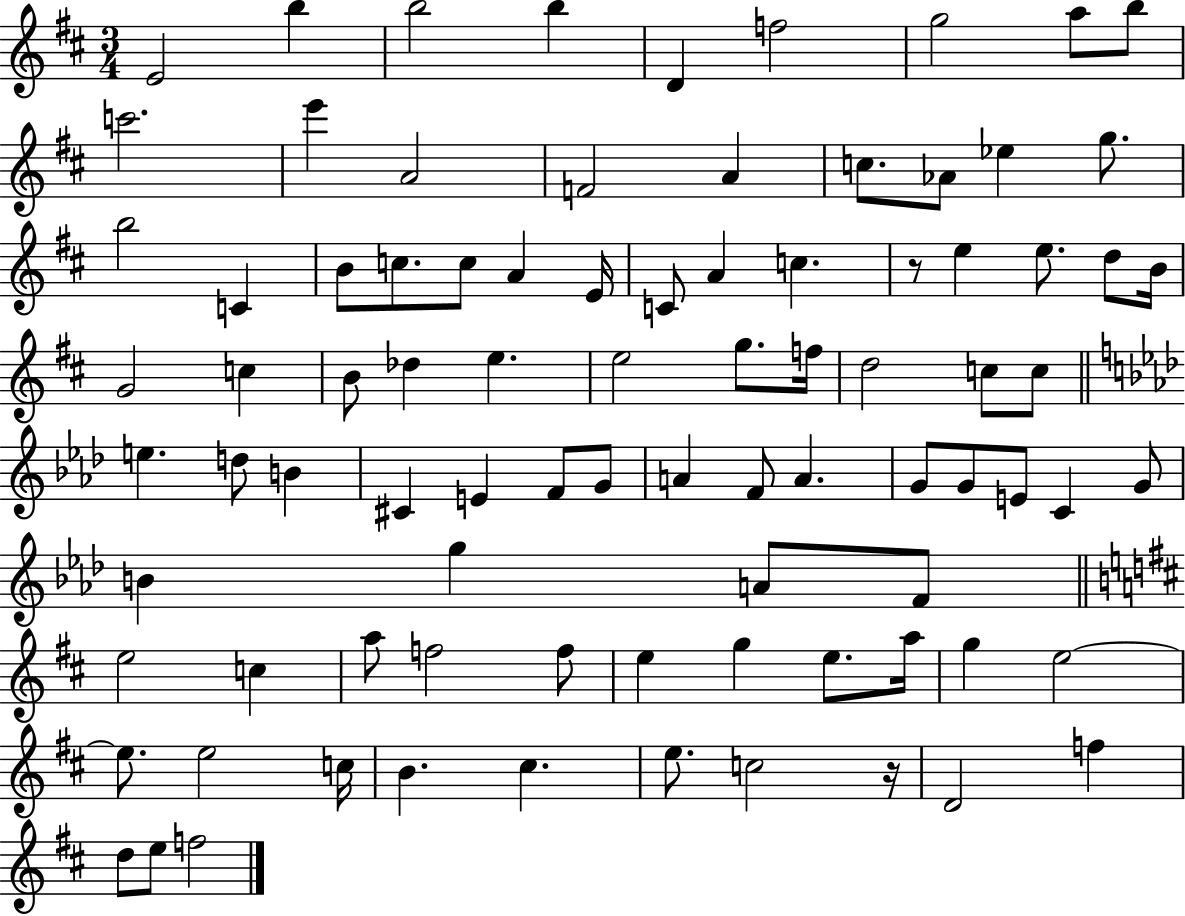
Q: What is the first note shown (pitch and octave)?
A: E4